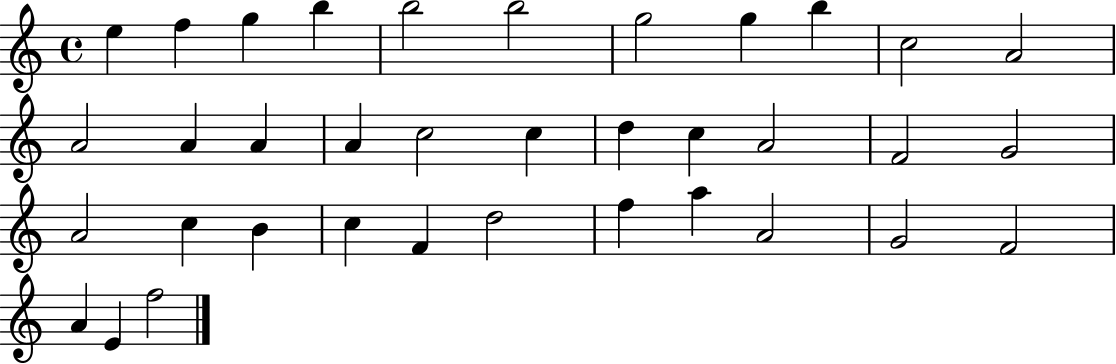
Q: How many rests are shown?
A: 0